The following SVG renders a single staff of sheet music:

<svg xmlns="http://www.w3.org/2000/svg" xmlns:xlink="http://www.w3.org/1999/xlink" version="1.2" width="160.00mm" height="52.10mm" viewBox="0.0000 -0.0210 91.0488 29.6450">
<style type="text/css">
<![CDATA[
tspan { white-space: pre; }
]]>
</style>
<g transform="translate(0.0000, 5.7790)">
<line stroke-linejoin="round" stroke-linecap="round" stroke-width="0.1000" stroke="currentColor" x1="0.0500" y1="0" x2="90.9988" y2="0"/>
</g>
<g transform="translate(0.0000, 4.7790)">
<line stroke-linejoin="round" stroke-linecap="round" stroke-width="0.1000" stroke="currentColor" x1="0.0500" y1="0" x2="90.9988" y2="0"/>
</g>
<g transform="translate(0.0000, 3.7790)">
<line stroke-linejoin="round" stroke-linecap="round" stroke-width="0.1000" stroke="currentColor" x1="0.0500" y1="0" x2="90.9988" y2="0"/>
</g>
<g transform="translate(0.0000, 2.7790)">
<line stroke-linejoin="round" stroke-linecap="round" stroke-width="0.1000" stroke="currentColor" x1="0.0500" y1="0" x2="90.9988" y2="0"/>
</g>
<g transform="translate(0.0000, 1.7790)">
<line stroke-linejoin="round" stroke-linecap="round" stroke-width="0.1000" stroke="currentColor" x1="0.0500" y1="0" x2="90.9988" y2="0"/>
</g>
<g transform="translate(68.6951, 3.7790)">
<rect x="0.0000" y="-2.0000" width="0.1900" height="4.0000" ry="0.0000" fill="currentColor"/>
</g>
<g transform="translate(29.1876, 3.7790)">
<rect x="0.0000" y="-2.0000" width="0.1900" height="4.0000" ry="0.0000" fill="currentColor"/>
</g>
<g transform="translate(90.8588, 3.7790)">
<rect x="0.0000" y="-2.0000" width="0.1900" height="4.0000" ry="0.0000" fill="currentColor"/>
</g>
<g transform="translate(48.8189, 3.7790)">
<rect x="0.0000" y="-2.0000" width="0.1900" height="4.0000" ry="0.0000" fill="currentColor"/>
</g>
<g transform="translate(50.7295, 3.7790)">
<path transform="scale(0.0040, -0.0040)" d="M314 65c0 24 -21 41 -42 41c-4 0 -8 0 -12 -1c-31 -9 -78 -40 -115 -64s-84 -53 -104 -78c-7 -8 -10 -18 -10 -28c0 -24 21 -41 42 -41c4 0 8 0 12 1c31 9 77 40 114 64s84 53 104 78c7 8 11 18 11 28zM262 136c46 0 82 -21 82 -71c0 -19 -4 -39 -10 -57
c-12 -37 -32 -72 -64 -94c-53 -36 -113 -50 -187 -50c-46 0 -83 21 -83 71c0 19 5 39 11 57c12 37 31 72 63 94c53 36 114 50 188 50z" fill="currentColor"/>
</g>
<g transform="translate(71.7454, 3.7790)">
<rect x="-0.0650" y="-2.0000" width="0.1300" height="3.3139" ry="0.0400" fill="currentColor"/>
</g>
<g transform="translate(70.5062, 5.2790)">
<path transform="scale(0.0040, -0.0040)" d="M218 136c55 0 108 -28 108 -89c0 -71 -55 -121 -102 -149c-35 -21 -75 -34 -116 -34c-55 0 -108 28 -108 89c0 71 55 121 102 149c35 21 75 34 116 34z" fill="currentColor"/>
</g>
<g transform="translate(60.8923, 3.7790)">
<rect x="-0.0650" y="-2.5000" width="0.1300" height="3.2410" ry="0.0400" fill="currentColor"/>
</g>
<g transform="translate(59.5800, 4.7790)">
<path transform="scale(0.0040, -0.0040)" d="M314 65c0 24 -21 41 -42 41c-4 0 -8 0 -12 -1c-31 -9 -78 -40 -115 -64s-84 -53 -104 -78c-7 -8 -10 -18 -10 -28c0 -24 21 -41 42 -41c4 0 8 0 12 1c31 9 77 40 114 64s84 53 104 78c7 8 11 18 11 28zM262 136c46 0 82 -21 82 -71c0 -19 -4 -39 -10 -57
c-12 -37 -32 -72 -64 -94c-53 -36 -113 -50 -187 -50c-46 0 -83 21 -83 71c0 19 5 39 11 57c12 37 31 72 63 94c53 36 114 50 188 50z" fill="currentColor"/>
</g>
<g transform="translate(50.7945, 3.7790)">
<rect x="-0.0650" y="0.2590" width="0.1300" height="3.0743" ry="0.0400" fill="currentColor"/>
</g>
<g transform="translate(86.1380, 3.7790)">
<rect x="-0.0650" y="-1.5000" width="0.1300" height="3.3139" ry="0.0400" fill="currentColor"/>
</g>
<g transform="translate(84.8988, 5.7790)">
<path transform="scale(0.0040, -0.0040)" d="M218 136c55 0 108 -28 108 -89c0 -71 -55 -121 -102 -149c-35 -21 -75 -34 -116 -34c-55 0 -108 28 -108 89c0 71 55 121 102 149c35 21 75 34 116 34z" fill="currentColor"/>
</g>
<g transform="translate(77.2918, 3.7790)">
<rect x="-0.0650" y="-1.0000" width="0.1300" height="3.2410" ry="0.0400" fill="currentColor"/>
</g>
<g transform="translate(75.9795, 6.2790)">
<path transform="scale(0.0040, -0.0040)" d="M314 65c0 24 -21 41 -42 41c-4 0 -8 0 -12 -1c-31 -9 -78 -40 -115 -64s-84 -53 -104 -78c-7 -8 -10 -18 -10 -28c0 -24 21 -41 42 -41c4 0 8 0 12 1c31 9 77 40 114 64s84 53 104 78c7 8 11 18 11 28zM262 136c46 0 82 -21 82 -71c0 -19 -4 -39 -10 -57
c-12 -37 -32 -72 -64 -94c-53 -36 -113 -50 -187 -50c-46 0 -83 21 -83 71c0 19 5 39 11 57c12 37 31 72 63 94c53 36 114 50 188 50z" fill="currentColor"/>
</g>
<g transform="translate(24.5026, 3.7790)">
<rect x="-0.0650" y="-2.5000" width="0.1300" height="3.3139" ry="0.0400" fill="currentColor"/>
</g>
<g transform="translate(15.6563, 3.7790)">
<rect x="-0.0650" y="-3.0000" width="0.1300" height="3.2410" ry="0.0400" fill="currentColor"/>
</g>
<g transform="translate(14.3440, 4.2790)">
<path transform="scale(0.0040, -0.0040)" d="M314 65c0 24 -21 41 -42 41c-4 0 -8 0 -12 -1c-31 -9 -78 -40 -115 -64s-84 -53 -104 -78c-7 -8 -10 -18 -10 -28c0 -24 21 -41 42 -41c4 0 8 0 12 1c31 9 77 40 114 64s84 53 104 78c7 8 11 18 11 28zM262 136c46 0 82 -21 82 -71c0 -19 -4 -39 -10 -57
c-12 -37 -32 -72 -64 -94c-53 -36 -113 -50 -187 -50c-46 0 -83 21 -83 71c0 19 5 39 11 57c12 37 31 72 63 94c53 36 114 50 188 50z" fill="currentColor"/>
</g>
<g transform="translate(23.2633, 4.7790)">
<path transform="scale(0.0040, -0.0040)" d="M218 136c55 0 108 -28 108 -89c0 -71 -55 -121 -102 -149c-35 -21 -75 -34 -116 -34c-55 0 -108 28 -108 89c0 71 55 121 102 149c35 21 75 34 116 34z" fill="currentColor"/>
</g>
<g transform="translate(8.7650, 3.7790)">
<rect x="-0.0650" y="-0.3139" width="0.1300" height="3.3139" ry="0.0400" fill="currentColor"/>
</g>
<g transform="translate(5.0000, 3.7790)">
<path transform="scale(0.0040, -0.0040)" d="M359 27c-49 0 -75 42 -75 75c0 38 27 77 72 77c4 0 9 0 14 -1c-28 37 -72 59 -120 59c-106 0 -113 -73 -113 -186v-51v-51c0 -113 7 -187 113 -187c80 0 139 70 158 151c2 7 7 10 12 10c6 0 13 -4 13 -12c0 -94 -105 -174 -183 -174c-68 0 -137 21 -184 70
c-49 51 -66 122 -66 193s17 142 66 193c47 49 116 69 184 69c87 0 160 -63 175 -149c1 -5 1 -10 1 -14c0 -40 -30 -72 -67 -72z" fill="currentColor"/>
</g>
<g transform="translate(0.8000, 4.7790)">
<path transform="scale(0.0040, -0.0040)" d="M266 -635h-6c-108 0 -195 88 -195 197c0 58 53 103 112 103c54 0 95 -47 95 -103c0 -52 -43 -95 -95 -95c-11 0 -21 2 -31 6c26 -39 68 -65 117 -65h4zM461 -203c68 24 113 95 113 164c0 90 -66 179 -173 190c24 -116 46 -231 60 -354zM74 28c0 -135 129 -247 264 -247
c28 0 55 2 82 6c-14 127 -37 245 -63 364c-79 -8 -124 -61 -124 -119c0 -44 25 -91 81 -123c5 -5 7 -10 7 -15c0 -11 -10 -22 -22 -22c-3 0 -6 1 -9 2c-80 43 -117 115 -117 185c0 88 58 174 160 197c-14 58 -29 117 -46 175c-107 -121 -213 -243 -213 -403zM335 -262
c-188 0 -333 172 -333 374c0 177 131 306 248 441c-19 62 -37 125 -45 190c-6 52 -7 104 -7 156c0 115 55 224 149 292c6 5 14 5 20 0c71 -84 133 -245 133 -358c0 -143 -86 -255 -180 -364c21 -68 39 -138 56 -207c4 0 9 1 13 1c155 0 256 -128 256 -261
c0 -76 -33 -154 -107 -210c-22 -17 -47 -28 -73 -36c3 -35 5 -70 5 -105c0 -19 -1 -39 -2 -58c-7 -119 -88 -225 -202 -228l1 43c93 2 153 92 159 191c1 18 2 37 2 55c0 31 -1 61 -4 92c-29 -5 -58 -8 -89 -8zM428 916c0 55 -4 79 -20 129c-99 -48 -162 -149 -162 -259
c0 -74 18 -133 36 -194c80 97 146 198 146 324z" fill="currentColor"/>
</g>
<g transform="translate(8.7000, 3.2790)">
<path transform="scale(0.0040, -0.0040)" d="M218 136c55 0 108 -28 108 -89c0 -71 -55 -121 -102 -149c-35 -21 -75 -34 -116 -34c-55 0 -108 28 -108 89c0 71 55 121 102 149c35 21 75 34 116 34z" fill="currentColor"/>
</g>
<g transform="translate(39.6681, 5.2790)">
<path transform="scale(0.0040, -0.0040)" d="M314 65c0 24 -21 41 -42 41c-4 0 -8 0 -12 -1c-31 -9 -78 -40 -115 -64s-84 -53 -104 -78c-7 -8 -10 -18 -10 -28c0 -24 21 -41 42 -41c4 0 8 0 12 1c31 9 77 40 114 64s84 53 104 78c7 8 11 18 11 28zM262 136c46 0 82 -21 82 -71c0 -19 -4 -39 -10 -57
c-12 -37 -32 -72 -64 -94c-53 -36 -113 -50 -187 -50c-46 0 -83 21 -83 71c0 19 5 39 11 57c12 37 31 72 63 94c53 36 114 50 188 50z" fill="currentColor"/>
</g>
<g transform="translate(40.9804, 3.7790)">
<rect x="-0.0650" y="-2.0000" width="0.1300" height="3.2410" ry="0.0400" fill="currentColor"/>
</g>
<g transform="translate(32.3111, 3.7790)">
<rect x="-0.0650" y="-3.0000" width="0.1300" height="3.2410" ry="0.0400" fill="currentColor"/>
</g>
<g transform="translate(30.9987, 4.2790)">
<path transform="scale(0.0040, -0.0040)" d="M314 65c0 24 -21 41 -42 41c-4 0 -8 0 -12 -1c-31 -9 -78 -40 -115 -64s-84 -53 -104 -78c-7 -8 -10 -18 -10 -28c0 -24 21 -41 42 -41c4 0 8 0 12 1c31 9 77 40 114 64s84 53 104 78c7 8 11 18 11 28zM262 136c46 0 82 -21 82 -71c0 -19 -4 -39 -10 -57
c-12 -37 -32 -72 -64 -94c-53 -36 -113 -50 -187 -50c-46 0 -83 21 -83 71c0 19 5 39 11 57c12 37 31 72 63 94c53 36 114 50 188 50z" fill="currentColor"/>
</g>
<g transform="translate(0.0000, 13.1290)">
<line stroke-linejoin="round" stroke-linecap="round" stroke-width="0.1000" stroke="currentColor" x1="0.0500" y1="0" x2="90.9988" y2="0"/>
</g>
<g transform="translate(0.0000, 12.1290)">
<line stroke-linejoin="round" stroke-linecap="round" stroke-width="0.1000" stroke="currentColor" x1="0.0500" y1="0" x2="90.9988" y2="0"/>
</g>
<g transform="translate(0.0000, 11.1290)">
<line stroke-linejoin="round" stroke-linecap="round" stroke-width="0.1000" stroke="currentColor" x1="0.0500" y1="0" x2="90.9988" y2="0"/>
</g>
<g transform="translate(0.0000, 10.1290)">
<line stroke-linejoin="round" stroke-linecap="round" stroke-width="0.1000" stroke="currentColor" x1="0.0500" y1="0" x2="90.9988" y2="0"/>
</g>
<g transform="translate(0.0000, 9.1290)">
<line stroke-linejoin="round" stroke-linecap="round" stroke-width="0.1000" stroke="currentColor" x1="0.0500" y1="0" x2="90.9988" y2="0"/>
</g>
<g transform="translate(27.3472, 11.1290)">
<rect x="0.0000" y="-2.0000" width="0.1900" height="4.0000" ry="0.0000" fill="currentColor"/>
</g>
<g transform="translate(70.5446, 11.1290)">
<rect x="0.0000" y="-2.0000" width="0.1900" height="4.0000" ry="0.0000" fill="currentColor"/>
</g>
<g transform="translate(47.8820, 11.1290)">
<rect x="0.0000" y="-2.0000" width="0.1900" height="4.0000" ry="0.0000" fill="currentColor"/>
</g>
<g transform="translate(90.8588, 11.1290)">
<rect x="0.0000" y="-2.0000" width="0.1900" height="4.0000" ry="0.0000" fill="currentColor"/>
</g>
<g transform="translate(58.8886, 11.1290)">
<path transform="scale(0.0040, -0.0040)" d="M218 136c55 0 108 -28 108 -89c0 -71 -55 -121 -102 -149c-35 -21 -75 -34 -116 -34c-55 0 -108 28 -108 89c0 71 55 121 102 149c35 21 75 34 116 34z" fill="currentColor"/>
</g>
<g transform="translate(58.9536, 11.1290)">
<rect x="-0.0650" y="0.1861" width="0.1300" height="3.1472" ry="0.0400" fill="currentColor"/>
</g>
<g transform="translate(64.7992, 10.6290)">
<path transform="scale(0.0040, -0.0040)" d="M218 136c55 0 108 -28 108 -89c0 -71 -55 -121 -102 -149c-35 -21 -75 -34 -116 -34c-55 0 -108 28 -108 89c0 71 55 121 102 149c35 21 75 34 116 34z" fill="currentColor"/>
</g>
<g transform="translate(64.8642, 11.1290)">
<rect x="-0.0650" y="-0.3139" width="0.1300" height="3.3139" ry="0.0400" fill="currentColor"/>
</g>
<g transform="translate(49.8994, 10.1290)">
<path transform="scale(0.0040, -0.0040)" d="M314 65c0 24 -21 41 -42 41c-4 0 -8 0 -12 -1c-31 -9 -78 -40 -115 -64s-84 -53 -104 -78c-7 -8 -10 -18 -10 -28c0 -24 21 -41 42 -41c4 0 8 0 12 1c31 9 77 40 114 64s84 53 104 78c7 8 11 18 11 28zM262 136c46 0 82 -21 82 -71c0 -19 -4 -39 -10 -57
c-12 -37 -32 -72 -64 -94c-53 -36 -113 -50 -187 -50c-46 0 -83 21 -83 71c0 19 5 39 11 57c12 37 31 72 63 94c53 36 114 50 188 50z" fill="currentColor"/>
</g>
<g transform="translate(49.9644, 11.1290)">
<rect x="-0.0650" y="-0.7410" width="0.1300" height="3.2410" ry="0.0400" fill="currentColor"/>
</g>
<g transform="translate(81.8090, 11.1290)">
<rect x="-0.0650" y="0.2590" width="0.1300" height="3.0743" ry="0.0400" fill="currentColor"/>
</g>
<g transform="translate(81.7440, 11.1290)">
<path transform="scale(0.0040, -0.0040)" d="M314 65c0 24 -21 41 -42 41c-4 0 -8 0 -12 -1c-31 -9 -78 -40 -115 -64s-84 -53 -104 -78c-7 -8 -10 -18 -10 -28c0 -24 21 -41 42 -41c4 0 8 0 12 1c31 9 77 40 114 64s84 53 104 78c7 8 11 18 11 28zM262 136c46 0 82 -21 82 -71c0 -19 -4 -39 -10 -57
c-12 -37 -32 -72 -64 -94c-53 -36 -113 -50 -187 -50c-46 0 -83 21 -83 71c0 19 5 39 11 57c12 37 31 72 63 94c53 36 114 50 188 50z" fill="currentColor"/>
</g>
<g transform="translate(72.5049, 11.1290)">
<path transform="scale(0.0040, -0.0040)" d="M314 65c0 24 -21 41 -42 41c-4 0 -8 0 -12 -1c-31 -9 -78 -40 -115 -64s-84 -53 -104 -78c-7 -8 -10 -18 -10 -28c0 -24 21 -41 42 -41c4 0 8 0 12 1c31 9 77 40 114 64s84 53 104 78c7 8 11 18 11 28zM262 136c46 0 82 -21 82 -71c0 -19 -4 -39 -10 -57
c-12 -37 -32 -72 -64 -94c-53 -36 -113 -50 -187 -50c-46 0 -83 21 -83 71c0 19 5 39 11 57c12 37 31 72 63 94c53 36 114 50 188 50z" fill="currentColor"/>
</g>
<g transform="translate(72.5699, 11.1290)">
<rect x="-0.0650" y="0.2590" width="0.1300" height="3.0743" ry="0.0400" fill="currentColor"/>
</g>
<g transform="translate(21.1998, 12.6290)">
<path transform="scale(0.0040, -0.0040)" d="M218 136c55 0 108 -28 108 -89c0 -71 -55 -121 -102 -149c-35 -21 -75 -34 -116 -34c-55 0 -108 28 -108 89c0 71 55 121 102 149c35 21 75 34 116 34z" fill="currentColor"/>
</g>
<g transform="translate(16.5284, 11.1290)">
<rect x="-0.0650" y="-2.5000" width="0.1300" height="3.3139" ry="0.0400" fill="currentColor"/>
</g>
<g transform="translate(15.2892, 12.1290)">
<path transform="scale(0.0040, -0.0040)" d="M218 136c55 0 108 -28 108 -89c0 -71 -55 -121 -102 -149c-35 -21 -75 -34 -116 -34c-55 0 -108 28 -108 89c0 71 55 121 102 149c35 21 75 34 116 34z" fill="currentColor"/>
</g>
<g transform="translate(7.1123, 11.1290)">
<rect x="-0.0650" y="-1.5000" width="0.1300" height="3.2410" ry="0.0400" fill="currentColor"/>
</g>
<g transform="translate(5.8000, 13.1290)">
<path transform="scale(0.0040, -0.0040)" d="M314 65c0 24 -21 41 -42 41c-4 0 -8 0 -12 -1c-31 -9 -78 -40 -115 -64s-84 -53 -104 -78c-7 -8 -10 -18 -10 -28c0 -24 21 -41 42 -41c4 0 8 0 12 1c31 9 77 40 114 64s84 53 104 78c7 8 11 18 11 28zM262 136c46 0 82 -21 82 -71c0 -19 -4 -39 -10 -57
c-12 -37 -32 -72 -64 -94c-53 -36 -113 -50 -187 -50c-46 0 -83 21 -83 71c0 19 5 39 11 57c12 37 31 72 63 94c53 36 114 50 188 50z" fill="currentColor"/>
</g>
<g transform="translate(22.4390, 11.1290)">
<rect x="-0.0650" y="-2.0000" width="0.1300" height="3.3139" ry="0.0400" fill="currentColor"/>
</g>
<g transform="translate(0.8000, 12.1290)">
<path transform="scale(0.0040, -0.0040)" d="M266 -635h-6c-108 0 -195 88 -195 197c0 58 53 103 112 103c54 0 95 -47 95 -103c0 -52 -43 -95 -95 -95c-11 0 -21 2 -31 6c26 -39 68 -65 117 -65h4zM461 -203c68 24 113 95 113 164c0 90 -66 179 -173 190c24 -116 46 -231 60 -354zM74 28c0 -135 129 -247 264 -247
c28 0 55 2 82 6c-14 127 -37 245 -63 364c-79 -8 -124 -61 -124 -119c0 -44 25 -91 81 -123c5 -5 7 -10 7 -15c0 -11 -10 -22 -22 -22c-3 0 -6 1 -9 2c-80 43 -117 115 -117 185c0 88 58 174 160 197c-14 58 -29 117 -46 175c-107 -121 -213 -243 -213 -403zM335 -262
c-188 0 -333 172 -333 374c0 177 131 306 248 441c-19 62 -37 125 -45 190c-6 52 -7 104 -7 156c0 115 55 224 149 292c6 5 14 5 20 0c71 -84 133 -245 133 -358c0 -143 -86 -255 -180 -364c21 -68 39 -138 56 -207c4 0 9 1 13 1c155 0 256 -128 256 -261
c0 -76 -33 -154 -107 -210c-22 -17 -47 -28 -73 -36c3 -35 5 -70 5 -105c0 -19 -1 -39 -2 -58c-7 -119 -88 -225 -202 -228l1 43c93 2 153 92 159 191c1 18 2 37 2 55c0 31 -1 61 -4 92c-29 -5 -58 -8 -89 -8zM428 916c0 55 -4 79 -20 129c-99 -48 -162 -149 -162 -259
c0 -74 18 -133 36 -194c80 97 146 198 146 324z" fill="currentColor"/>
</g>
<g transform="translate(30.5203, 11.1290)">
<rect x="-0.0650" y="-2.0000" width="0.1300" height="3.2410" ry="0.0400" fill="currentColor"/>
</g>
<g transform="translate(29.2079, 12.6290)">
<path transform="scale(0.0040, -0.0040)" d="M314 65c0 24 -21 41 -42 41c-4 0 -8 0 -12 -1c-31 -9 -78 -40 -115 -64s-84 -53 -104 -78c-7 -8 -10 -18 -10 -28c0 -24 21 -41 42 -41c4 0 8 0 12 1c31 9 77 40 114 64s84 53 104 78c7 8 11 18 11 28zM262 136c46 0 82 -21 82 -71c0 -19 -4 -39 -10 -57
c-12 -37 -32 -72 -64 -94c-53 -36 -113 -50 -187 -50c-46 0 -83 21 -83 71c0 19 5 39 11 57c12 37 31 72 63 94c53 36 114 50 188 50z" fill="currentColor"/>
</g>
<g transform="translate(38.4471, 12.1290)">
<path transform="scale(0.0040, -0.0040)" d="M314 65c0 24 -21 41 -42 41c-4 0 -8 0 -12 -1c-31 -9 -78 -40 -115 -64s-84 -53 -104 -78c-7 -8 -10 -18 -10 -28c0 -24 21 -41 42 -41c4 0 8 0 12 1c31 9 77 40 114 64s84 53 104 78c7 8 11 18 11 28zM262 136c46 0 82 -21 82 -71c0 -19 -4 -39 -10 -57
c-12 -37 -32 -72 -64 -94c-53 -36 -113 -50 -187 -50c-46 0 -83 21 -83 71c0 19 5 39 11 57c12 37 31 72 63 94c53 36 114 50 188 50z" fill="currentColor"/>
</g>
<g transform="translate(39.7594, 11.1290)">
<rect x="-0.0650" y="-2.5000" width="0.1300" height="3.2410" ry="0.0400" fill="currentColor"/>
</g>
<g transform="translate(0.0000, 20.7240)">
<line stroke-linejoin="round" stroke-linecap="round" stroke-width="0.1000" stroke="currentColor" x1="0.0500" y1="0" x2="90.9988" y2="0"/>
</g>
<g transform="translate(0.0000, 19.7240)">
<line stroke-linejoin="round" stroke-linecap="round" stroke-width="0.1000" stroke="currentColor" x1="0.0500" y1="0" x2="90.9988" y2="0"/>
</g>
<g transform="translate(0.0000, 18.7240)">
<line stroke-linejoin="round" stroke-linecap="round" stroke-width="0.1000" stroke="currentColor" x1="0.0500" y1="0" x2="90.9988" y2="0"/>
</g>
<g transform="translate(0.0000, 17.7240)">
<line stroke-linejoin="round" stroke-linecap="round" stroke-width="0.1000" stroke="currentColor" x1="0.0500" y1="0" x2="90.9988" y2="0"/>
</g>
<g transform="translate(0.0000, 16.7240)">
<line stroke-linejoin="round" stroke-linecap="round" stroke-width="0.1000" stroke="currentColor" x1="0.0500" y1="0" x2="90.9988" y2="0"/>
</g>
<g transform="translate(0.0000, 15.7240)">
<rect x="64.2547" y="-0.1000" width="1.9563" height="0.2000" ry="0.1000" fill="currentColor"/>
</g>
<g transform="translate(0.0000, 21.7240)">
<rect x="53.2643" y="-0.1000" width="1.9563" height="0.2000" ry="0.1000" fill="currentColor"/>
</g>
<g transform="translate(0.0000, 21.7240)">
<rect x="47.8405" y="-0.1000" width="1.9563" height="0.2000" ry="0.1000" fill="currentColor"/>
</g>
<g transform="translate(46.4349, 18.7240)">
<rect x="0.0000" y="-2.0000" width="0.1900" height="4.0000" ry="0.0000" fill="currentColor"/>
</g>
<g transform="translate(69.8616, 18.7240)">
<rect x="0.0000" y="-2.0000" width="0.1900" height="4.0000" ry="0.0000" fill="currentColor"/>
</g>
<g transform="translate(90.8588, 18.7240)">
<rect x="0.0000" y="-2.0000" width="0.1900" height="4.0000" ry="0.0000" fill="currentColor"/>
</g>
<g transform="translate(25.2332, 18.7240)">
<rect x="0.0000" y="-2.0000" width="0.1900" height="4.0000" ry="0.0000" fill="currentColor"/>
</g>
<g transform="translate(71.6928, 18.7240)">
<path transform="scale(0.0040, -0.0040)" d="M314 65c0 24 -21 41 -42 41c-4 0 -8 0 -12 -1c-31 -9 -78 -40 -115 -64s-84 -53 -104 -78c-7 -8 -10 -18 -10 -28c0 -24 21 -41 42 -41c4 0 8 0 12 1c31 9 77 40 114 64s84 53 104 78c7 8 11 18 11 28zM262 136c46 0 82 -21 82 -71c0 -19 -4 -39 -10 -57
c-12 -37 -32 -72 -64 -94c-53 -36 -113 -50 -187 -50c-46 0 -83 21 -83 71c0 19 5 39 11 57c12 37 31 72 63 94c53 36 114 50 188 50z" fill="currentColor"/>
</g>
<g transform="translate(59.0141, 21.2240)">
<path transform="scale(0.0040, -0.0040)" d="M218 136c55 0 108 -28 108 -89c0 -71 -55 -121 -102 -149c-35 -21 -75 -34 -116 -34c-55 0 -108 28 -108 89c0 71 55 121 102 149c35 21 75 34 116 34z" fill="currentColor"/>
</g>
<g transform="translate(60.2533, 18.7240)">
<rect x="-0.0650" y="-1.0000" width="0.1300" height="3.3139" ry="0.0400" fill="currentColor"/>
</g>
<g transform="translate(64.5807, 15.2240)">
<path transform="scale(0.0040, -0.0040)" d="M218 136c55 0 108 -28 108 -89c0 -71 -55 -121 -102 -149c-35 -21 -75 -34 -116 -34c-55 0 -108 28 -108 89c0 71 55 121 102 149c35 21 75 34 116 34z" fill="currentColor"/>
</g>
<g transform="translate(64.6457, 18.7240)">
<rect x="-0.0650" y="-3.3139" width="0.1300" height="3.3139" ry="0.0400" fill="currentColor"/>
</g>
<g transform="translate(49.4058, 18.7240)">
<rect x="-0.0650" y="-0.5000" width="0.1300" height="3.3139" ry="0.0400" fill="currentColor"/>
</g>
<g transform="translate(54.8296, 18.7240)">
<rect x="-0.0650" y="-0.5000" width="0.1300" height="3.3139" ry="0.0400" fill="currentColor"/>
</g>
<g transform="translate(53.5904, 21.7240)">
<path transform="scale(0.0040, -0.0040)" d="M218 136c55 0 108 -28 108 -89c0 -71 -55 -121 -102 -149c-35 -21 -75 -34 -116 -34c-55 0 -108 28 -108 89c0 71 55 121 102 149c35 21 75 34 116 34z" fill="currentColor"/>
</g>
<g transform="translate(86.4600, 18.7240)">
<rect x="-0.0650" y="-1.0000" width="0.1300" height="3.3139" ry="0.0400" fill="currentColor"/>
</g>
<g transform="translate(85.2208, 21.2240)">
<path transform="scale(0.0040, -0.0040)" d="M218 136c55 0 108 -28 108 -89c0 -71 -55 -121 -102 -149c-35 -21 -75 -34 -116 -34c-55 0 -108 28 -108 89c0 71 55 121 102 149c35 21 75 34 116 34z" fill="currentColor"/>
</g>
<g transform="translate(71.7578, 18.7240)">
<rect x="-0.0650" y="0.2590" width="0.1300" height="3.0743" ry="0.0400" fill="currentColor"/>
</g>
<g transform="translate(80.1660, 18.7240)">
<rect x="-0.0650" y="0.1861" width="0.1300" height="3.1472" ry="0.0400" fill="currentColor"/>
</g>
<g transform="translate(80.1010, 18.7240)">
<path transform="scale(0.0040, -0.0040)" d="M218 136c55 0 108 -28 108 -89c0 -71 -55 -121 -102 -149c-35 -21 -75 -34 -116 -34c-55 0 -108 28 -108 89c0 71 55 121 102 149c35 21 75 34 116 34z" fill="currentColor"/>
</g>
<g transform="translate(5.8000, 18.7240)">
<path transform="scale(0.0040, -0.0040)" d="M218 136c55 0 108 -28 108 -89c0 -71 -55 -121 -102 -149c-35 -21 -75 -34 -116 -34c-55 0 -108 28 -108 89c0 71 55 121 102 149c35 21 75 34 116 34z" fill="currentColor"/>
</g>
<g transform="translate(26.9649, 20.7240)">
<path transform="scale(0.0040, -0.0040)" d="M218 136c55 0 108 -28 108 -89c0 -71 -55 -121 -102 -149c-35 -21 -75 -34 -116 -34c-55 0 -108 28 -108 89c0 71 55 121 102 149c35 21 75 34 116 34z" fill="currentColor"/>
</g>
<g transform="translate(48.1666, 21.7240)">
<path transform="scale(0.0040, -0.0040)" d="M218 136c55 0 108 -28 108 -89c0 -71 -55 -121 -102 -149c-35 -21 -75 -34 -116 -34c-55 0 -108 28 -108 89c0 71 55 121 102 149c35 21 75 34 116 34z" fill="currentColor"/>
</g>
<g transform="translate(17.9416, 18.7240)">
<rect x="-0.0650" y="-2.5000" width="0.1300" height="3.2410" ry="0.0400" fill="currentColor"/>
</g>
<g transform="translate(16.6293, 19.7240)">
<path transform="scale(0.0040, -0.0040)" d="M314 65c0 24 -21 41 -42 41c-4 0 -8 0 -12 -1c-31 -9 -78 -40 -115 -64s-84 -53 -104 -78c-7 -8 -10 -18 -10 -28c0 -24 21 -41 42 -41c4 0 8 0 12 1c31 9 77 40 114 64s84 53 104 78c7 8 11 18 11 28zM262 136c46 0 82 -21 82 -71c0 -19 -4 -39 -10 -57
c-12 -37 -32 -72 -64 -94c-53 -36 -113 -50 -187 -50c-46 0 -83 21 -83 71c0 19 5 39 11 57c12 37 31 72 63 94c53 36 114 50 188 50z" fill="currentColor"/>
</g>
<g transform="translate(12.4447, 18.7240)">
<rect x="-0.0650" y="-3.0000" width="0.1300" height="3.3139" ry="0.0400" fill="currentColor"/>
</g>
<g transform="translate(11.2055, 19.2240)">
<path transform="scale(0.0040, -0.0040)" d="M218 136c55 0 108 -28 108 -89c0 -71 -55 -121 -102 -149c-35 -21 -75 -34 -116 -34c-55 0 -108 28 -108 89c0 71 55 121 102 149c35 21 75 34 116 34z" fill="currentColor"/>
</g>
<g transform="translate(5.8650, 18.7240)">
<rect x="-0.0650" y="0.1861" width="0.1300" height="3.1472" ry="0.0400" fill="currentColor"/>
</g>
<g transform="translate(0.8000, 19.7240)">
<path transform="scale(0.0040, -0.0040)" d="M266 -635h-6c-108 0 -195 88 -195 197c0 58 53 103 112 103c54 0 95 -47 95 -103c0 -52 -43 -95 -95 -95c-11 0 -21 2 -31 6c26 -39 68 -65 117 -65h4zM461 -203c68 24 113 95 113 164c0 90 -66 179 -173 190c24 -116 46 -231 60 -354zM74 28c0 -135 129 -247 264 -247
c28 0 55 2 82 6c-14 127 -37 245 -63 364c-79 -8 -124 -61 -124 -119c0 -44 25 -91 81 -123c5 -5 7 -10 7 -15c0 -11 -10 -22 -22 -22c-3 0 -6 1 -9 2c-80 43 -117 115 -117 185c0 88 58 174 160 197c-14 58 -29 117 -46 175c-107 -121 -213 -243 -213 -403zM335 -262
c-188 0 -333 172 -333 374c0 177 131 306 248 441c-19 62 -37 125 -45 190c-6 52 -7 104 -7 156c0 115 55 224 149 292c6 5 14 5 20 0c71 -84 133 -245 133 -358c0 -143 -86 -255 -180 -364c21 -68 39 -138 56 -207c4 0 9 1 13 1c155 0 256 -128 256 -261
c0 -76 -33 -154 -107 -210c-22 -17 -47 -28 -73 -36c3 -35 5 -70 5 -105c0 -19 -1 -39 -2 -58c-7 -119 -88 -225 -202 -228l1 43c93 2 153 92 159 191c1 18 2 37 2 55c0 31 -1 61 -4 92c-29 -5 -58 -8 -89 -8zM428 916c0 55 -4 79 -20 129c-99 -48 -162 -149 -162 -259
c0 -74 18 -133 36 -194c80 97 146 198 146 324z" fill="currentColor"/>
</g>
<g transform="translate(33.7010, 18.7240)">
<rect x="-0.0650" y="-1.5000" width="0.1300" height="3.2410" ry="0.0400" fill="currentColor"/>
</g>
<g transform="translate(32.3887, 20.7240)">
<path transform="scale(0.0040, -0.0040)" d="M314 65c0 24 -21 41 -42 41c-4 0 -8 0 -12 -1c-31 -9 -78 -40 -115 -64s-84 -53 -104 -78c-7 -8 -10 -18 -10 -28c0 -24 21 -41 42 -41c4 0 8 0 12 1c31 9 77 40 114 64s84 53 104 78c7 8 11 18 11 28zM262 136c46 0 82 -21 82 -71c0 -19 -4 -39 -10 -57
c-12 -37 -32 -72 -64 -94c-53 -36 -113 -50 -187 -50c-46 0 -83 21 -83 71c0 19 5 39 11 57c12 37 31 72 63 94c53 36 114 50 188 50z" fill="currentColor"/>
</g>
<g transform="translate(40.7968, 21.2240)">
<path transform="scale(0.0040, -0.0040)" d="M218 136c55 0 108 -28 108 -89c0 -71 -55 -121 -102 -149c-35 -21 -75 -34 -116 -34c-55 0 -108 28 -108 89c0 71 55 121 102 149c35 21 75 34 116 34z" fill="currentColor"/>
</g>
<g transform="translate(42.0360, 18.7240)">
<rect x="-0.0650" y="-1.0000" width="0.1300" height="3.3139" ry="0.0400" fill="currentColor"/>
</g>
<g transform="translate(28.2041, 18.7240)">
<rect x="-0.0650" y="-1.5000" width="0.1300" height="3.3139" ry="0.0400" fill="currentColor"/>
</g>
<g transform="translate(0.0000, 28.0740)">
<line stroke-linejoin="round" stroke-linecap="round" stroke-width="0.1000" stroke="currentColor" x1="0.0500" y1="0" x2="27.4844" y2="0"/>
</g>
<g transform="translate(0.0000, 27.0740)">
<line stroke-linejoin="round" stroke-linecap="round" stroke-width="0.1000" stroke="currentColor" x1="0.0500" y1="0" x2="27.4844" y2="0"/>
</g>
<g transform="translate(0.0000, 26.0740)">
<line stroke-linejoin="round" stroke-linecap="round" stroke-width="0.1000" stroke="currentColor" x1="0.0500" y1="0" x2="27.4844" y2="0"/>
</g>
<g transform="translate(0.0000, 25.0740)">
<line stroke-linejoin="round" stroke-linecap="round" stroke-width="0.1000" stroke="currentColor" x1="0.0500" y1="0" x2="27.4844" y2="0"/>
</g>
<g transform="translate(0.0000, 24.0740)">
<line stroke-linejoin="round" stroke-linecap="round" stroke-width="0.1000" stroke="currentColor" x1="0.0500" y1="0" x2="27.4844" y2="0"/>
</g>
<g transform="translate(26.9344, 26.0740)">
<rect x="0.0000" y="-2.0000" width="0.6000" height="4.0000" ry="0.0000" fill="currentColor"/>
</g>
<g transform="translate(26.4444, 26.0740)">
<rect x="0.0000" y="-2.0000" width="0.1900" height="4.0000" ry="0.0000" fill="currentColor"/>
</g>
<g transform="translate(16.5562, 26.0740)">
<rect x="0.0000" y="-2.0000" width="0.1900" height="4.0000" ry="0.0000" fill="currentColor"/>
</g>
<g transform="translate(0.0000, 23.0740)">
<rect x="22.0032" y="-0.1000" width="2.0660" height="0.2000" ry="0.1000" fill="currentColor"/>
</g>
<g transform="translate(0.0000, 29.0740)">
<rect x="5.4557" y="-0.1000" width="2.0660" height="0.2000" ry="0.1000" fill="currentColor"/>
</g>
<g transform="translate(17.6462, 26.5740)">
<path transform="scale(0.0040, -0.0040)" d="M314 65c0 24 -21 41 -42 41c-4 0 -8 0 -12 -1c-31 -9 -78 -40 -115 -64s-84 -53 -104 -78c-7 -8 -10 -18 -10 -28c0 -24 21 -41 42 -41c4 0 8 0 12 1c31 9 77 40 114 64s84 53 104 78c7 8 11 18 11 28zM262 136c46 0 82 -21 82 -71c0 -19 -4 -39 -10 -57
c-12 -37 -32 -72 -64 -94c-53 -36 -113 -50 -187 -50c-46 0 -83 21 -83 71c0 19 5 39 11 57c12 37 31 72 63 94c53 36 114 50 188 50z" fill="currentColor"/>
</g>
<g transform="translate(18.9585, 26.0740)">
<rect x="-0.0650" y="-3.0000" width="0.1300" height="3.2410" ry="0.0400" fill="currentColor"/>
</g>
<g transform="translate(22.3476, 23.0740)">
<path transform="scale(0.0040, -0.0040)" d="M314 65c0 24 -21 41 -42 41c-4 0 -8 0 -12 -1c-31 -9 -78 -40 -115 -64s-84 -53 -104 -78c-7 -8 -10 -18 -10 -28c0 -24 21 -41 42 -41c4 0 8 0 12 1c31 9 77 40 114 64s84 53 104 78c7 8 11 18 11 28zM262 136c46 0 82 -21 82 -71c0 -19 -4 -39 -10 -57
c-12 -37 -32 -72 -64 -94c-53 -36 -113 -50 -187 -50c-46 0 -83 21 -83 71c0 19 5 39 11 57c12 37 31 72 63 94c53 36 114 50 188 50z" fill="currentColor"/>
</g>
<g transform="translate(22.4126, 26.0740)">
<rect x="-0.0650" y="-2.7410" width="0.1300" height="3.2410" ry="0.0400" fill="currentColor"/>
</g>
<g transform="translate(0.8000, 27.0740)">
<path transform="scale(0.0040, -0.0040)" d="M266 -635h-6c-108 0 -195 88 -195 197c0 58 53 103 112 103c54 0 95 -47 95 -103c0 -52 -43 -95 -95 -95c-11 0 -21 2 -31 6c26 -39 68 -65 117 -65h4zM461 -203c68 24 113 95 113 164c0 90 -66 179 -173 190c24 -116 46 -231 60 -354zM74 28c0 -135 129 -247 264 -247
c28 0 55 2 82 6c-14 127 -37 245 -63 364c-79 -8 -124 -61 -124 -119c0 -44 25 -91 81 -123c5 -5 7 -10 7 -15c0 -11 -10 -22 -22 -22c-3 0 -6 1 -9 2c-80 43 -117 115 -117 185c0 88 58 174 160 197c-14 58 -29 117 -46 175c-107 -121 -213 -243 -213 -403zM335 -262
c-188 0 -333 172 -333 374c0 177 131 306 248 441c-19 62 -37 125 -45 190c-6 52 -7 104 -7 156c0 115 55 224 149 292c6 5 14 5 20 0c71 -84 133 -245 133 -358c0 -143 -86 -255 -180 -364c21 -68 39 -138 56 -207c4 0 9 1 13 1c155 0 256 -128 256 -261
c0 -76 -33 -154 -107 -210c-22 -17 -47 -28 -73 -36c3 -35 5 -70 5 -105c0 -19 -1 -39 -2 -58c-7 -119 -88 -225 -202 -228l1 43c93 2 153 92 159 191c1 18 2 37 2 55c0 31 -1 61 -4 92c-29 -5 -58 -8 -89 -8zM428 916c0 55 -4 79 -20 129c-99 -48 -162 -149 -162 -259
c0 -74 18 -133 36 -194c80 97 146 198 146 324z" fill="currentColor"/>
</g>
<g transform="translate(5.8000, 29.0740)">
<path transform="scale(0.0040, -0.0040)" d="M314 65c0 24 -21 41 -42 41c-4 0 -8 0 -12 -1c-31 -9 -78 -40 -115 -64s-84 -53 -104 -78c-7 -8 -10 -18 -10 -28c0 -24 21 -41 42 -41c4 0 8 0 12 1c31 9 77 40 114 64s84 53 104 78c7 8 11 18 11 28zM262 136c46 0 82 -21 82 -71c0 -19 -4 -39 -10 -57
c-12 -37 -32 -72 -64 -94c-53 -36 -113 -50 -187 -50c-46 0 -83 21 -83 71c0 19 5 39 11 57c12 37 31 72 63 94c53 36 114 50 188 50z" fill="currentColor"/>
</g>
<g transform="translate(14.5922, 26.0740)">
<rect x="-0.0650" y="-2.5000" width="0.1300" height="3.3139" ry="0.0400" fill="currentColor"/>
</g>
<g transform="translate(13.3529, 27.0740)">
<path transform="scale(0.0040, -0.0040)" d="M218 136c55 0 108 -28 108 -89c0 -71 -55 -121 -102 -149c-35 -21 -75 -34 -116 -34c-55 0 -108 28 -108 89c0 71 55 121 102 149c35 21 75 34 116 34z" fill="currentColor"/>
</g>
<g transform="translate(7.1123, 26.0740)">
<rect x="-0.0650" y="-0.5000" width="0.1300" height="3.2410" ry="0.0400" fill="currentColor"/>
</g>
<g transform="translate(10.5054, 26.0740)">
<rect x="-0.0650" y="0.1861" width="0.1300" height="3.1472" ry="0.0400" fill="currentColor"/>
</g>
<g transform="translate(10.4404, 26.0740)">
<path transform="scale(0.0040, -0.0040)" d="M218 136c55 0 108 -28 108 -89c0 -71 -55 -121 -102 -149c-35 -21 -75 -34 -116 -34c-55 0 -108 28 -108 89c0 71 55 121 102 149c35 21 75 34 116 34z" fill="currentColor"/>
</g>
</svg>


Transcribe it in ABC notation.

X:1
T:
M:C
L:1/8
K:C
c2 A4 G2 | A4 F4 | B4 G4 | F2 D4 E2 |
E4 G2 F2 | F4 G4 | d4 B2 c2 | B4 B4 |
B2 A2 G4 | E2 E4 D2 | C2 C2 D2 b2 | B4 B2 D2 |
C4 B2 G2 | A4 a4 |]